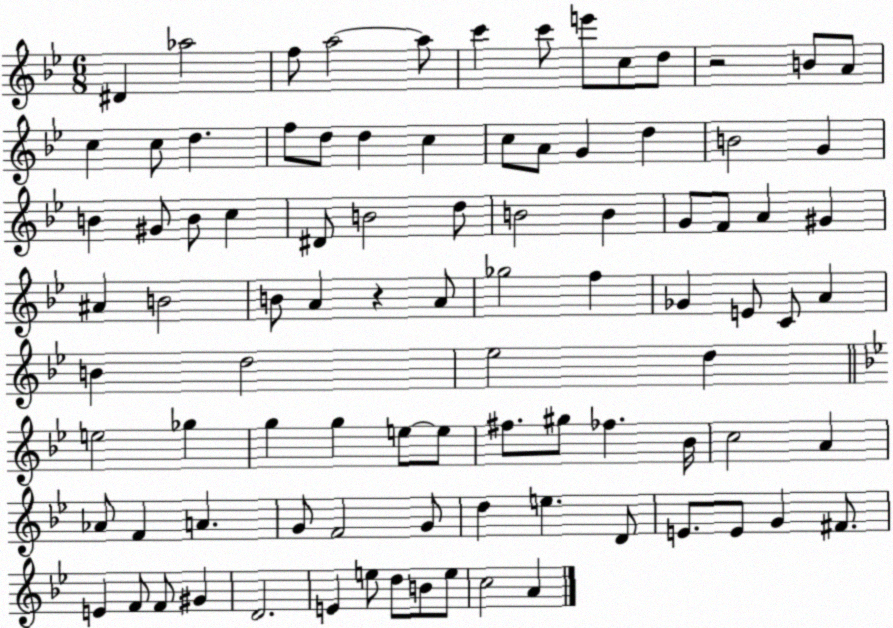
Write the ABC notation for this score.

X:1
T:
M:6/8
L:1/8
K:Bb
^D2 _a4 | f a4- a | c'2 c' =e' c d | z4 =B A |
c2 c d3 | f d d2 c2 | c A G2 d2 | =B4 G2 |
=B2 ^G =B c2 | ^D =B4 =d | =B4 =B2 | G F A2 ^G2 |
^A2 =B4 | =B A2 z2 A | _g4 f2 | _G2 =E C A2 |
=B2 d4 | e4 d2 ||
K:Gm
=e4 _g2 | g2 g2 =e- =e | ^f3/2 ^g _f3 B/2 | c4 A2 |
_A F2 =A3 | G F4 G | d2 =e3 D | =E3/2 =E G2 ^F3/2 |
=E2 F F ^G2 | D6 | =E2 =e d =B =e | c4 A2 |]